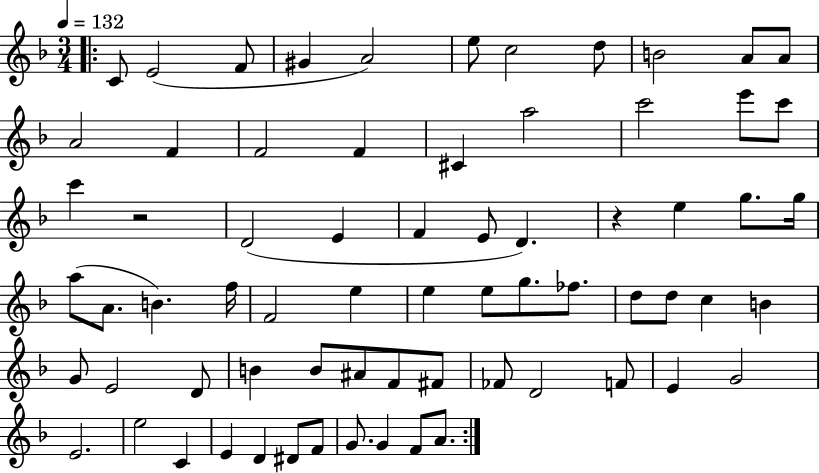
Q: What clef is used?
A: treble